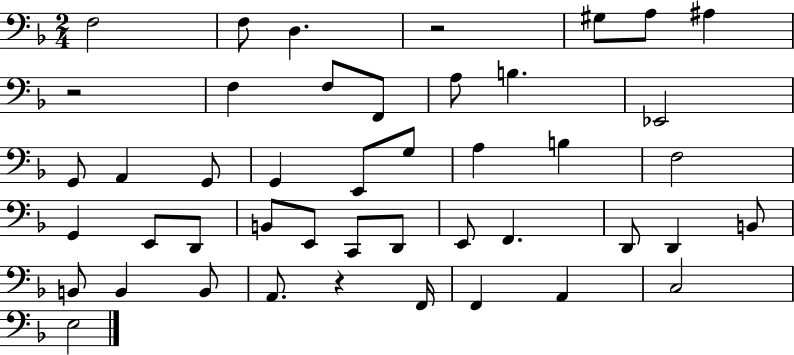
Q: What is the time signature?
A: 2/4